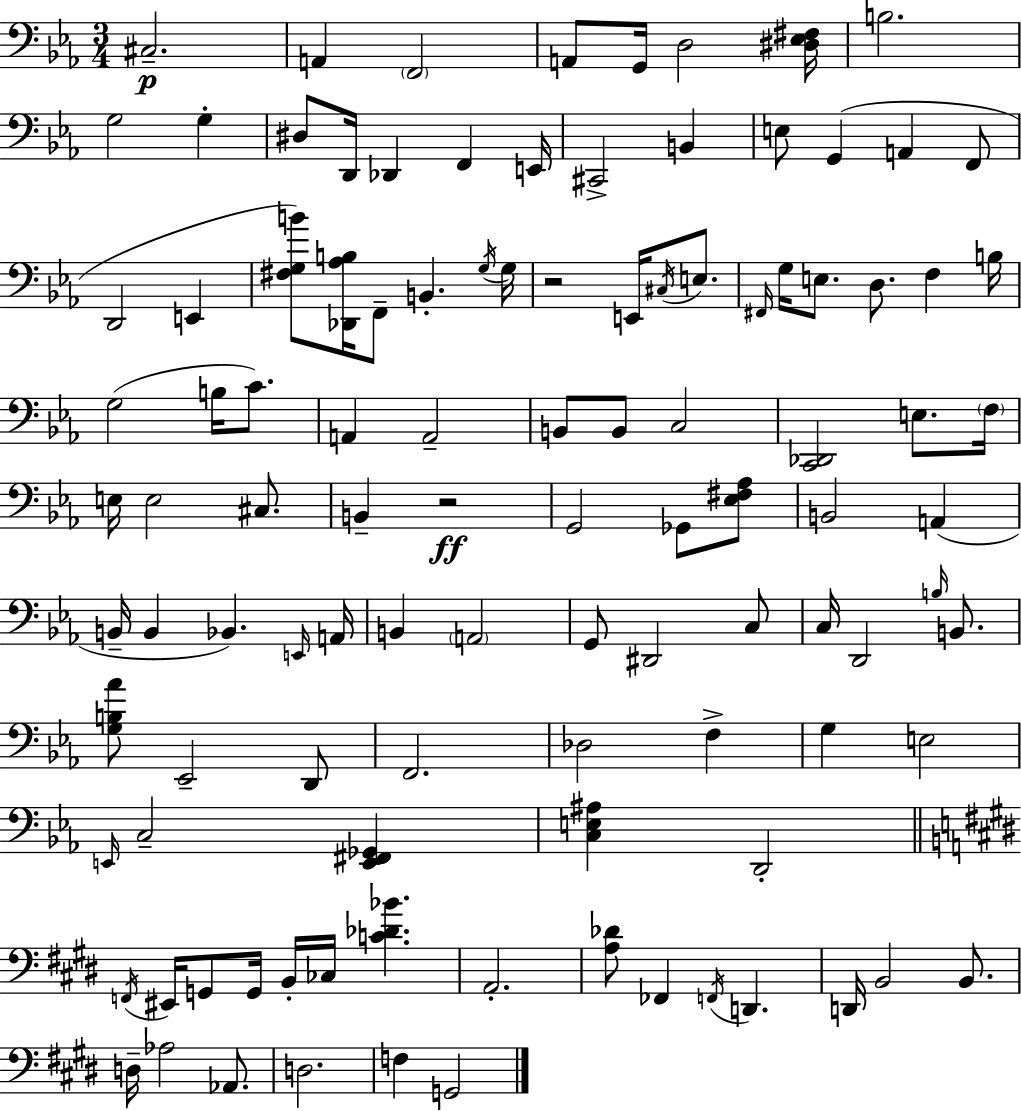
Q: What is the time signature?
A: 3/4